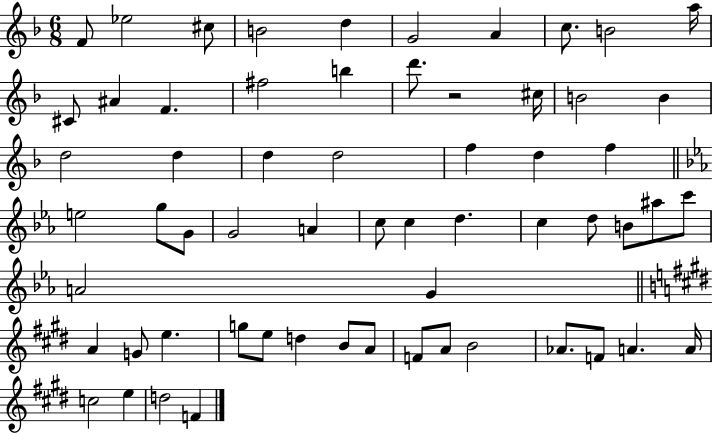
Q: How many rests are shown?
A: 1